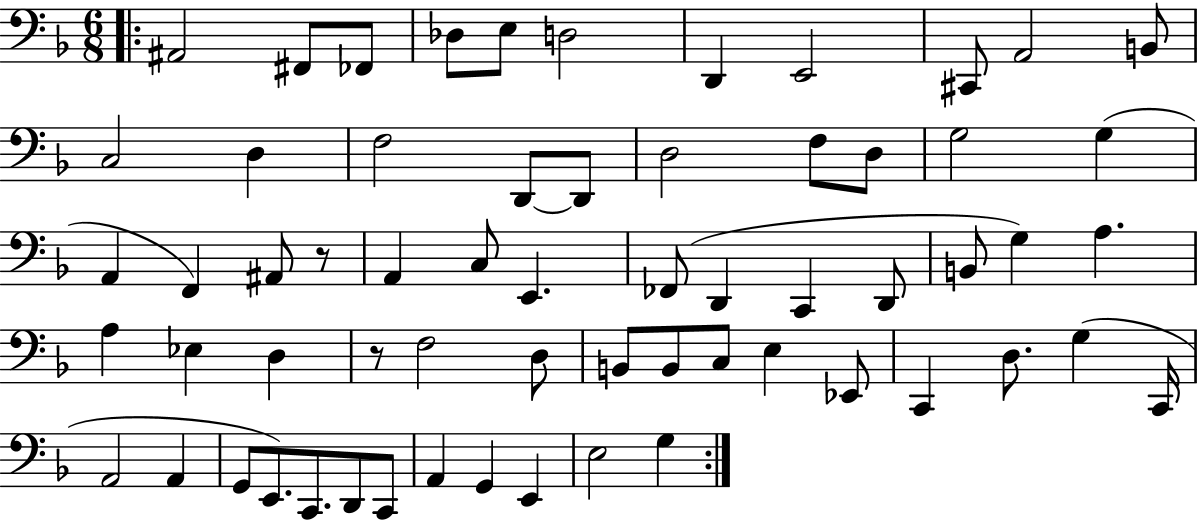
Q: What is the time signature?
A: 6/8